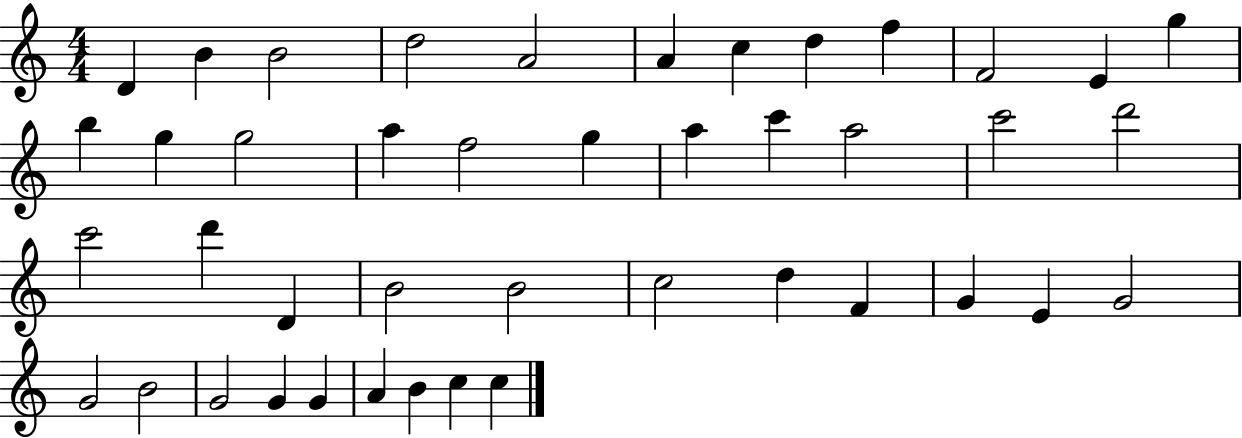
X:1
T:
M:4/4
L:1/8
K:C
D2 B2 B4 | d4 A4 | A2 c2 d2 f2 | F4 E2 g2 |
b2 g2 g4 | a2 f4 g2 | a2 c'2 a4 | c'4 d'4 |
c'4 d'2 D2 | B4 B4 | c4 d2 F2 | G2 E2 G4 |
G4 B4 | G4 G2 G2 | A2 B2 c2 c2 |]